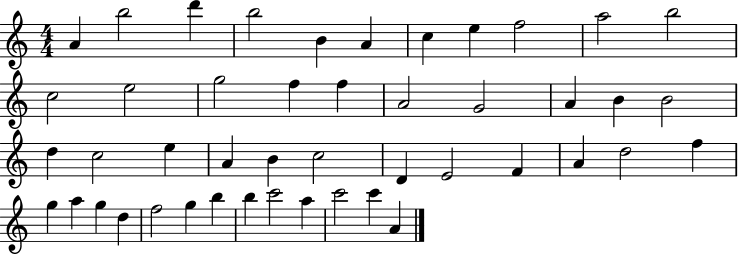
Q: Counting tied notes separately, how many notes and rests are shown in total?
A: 46